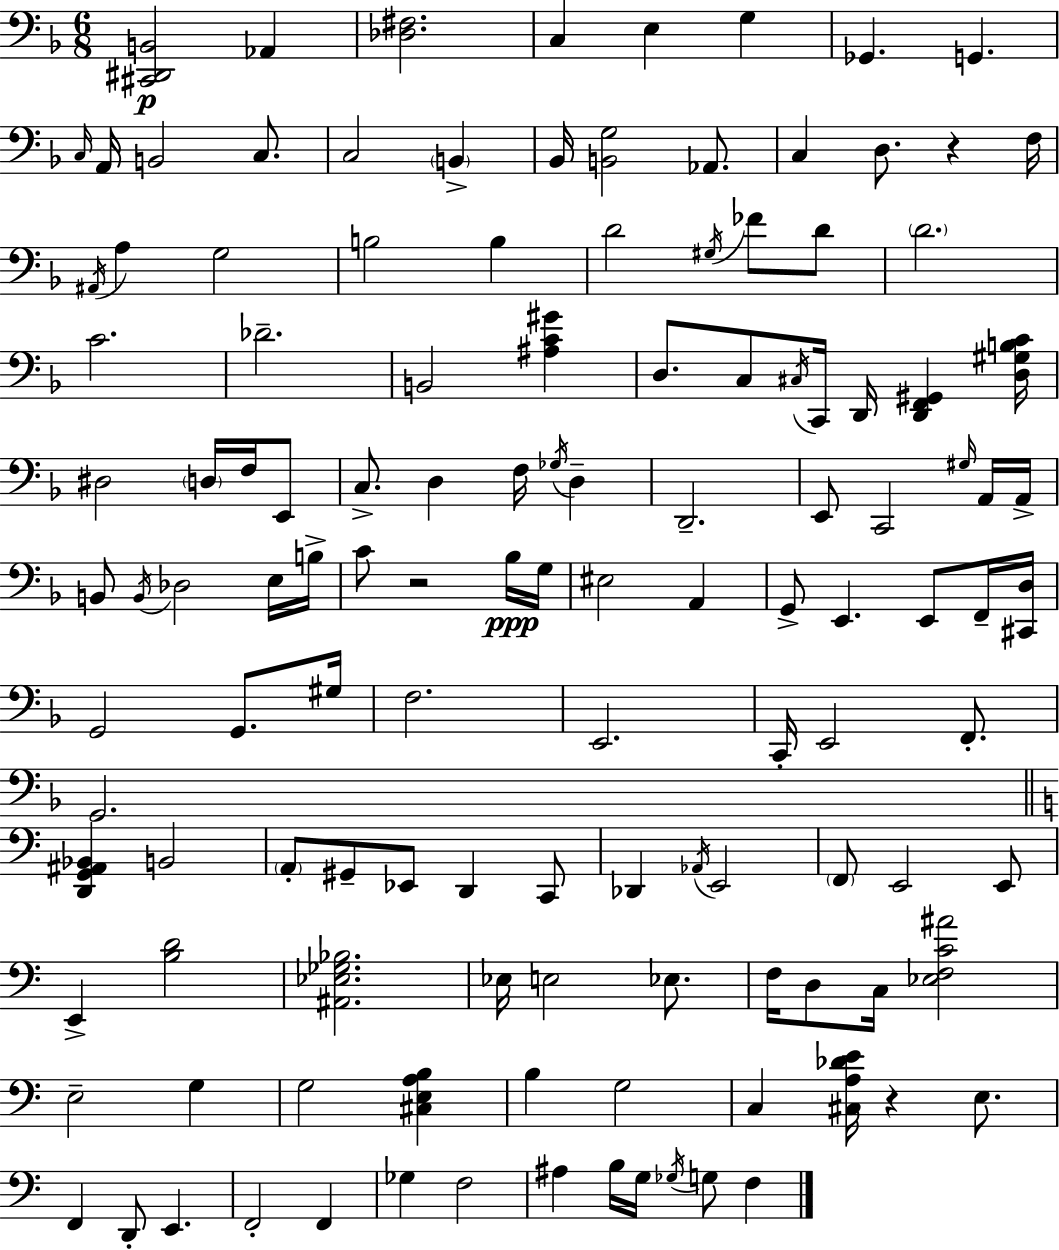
{
  \clef bass
  \numericTimeSignature
  \time 6/8
  \key d \minor
  <cis, dis, b,>2\p aes,4 | <des fis>2. | c4 e4 g4 | ges,4. g,4. | \break \grace { c16 } a,16 b,2 c8. | c2 \parenthesize b,4-> | bes,16 <b, g>2 aes,8. | c4 d8. r4 f16 | \break \acciaccatura { ais,16 } a4 g2 | b2 b4 | d'2 \acciaccatura { gis16 } fes'8 d'8 | \parenthesize d'2. | \break c'2. | des'2.-- | b,2 <ais c' gis'>4 | d8. c8 \acciaccatura { cis16 } c,16 d,16 <d, f, gis,>4 <d gis b c'>16 | \break dis2 \parenthesize d16 f16 e,8 | c8.-> d4 f16 \acciaccatura { ges16 } d4-- | d,2.-- | e,8 c,2 \grace { gis16 } a,16 a,16-> | \break b,8 \acciaccatura { b,16 } des2 e16 b16-> | c'8 r2 bes16\ppp g16 | eis2 a,4 | g,8-> e,4. e,8 f,16-- <cis, d>16 | \break g,2 g,8. gis16 | f2. | e,2. | c,16-. e,2 f,8.-. | \break g,2. | \bar "||" \break \key c \major <d, g, ais, bes,>4 b,2 | \parenthesize a,8-. gis,8-- ees,8 d,4 c,8 | des,4 \acciaccatura { aes,16 } e,2 | \parenthesize f,8 e,2 e,8 | \break e,4-> <b d'>2 | <ais, ees ges bes>2. | ees16 e2 ees8. | f16 d8 c16 <ees f c' ais'>2 | \break e2-- g4 | g2 <cis e a b>4 | b4 g2 | c4 <cis a des' e'>16 r4 e8. | \break f,4 d,8-. e,4. | f,2-. f,4 | ges4 f2 | ais4 b16 g16 \acciaccatura { ges16 } g8 f4 | \break \bar "|."
}